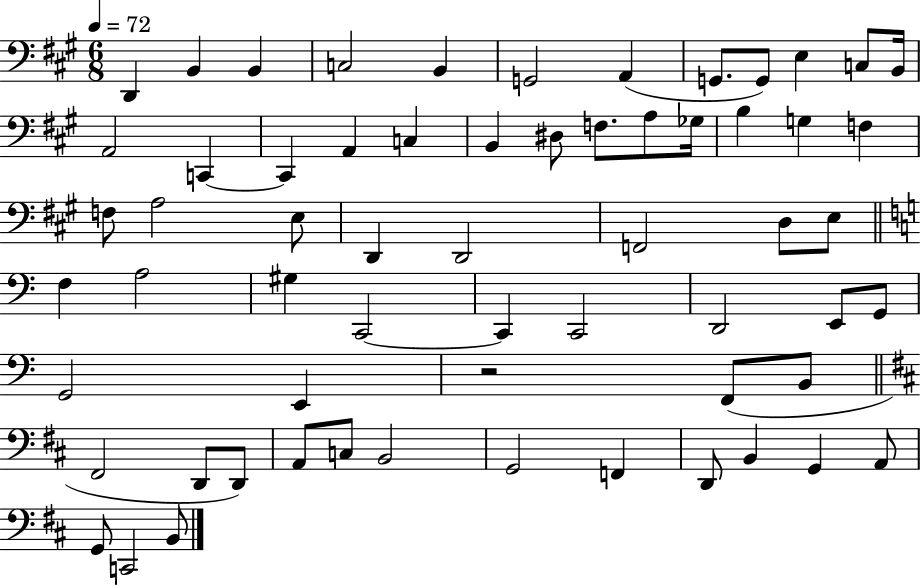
X:1
T:
M:6/8
L:1/8
Q:1/4=72
K:A clef=bass
D,,2 B,,2 B,,2 | =C,4 B,,2 | =G,,4 (A,,2 | =G,,3/2 =G,,) E,2 =C, B,,/2 |
A,,4 =C,,2- | =C,,2 A,,2 =C,2 | B,,2 ^D, =F,3/2 A, _G,/2 | B,2 =G,2 =F,2 |
=F, A,4 E, | D,,2 D,,4 | =F,,4 D, E, ||
K:C clef=bass
F,2 A,4 | ^G,2 C,,4- | C,,2 C,,4 | D,,4 E,, G,, |
G,,4 E,,2 | z4 (F,, B,, ||
K:Bm clef=bass
F,,4 D,, D,,) | A,, =C, B,,4 | G,,4 =F,,2 | D,, B,,2 G,,2 A,, |
G,, =C,,4 B,, |]